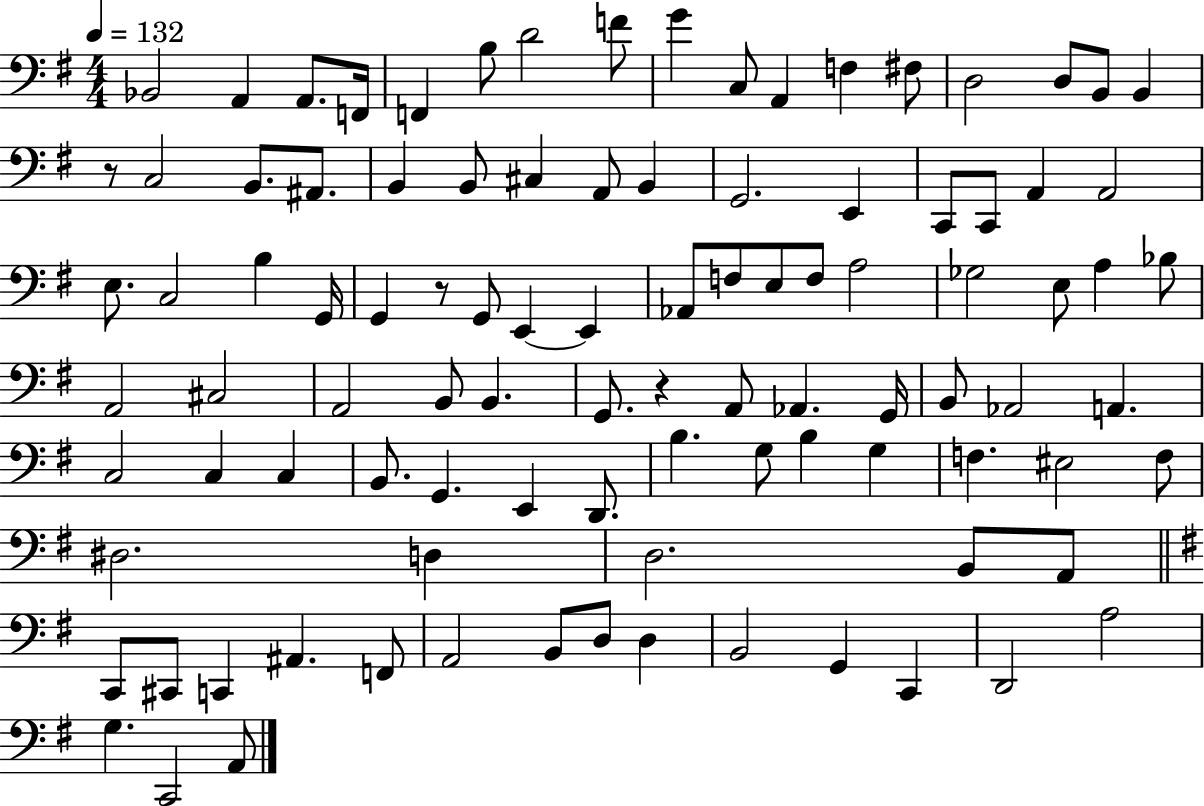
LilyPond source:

{
  \clef bass
  \numericTimeSignature
  \time 4/4
  \key g \major
  \tempo 4 = 132
  bes,2 a,4 a,8. f,16 | f,4 b8 d'2 f'8 | g'4 c8 a,4 f4 fis8 | d2 d8 b,8 b,4 | \break r8 c2 b,8. ais,8. | b,4 b,8 cis4 a,8 b,4 | g,2. e,4 | c,8 c,8 a,4 a,2 | \break e8. c2 b4 g,16 | g,4 r8 g,8 e,4~ e,4 | aes,8 f8 e8 f8 a2 | ges2 e8 a4 bes8 | \break a,2 cis2 | a,2 b,8 b,4. | g,8. r4 a,8 aes,4. g,16 | b,8 aes,2 a,4. | \break c2 c4 c4 | b,8. g,4. e,4 d,8. | b4. g8 b4 g4 | f4. eis2 f8 | \break dis2. d4 | d2. b,8 a,8 | \bar "||" \break \key g \major c,8 cis,8 c,4 ais,4. f,8 | a,2 b,8 d8 d4 | b,2 g,4 c,4 | d,2 a2 | \break g4. c,2 a,8 | \bar "|."
}